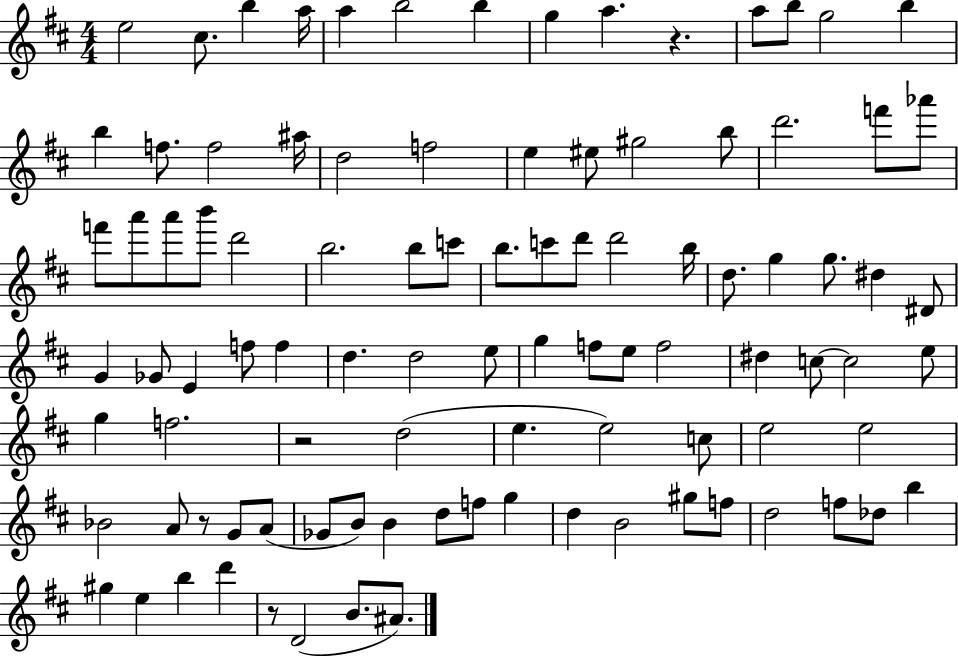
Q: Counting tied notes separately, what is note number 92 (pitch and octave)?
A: B4